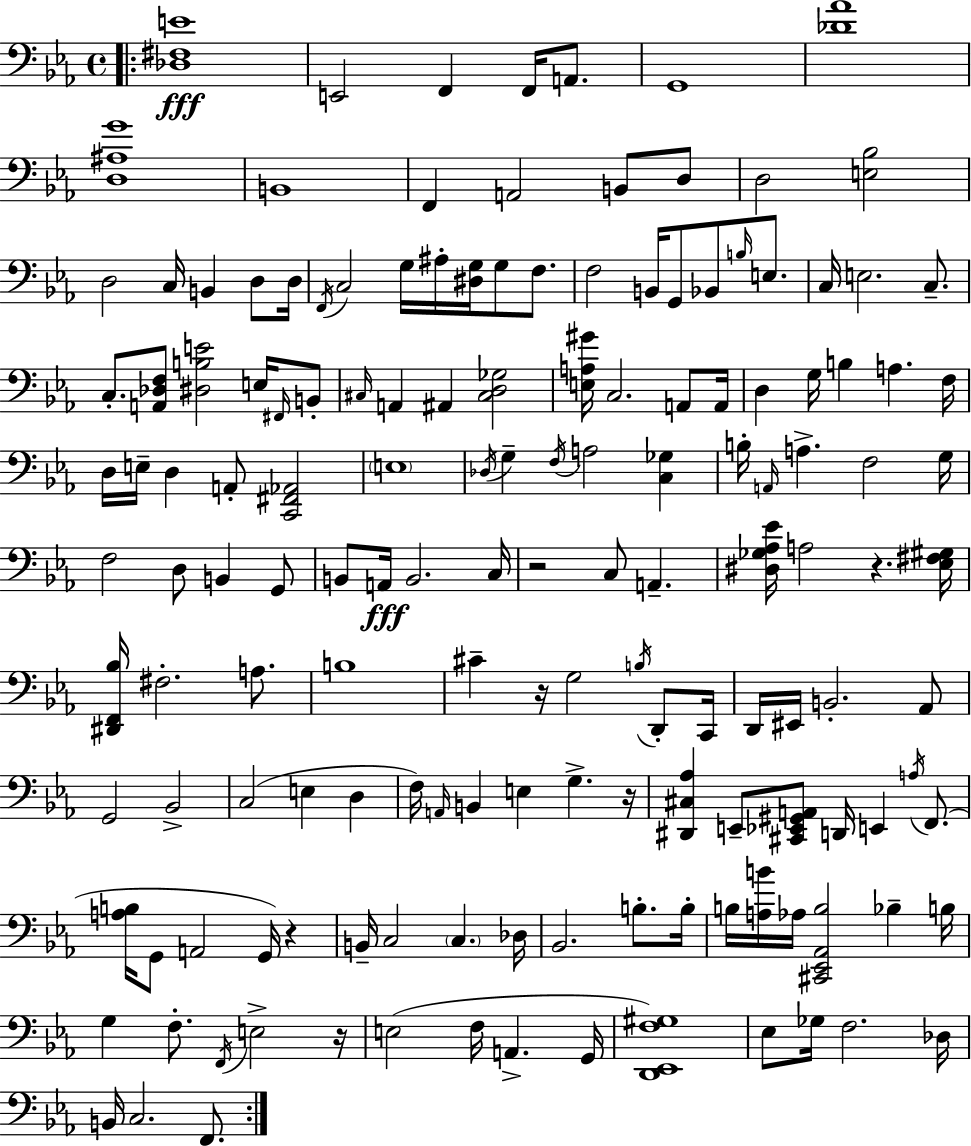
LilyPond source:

{
  \clef bass
  \time 4/4
  \defaultTimeSignature
  \key c \minor
  \repeat volta 2 { \bar ".|:" <des fis e'>1\fff | e,2 f,4 f,16 a,8. | g,1 | <des' aes'>1 | \break <d ais g'>1 | b,1 | f,4 a,2 b,8 d8 | d2 <e bes>2 | \break d2 c16 b,4 d8 d16 | \acciaccatura { f,16 } c2 g16 ais16-. <dis g>16 g8 f8. | f2 b,16 g,8 bes,8 \grace { b16 } e8. | c16 e2. c8.-- | \break c8.-. <a, des f>8 <dis b e'>2 e16 \grace { fis,16 } b,8-. | \grace { cis16 } a,4 ais,4 <cis d ges>2 | <e a gis'>16 c2. a,8 a,16 | d4 g16 b4 a4. f16 | \break d16 e16-- d4 a,8-. <c, fis, aes,>2 | \parenthesize e1 | \acciaccatura { des16 } g4-- \acciaccatura { f16 } a2 <c ges>4 | b16-. \grace { a,16 } a4.-> f2 g16 | \break f2 d8 b,4 g,8 | b,8 a,16\fff b,2. c16 | r2 c8 a,4.-- | <dis ges aes ees'>16 a2 r4. <ees fis gis>16 | \break <dis, f, bes>16 fis2.-. a8. | b1 | cis'4-- r16 g2 \acciaccatura { b16 } d,8-. c,16 | d,16 eis,16 b,2.-. aes,8 | \break g,2 bes,2-> | c2( e4 d4 | f16) \grace { a,16 } b,4 e4 g4.-> r16 | <dis, cis aes>4 e,8-- <cis, ees, gis, a,>8 d,16 e,4 \acciaccatura { a16 }( f,8. | \break <a b>16 g,8 a,2 g,16) r4 | b,16-- c2 \parenthesize c4. des16 | bes,2. b8.-. b16-. | b16 <a b'>16 aes16 <cis, ees, aes, b>2 bes4-- b16 | \break g4 f8.-. \acciaccatura { f,16 } e2-> r16 | e2( f16 a,4.-> g,16 | <d, ees, f gis>1) | ees8 ges16 f2. des16 | \break b,16 c2. f,8. | }
}